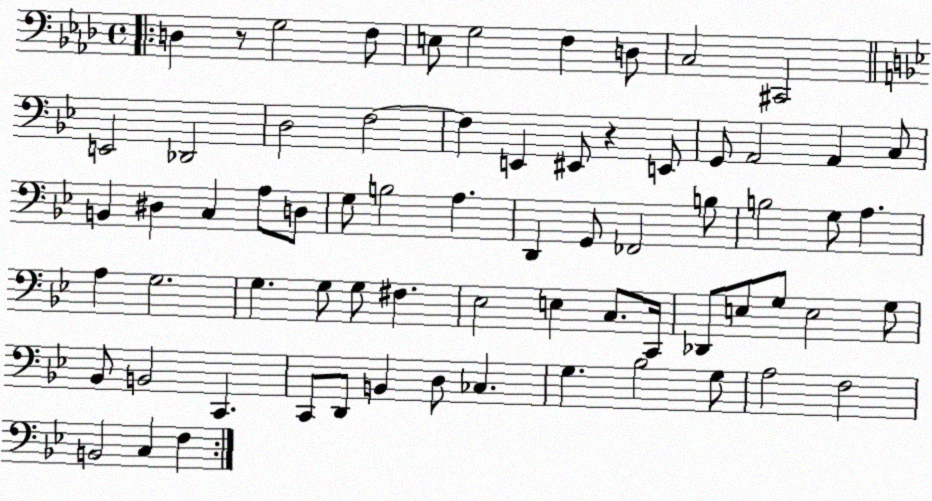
X:1
T:
M:C
L:1/8
K:Ab clef=bass
|: =D,2 z G,4 F, | =E, G,4 F,2 =D, | C,4 ^C,,4 ||
K:Gm clef=bass
=E,,4 _D,,4 | D,4 F,4- | F,2 =E,,2 ^E,, z2 =E,, | G,, A,,4 A,,2 C, |
=B,,2 ^D,2 C,2 A, =D, | G, =B,4 A,3 | D,,2 G,, _F,,4 =B, | =B,4 G, A,3 |
A,2 G,6 | G,3 G, G, ^F,3 | E,4 =E,2 C,3/2 C,,/2 | _D,, =E, G, =E,4 G, |
B,, =B,,4 C,,3 | C,, D,, =B,,2 D, _C,3 | G,3 B,4 G, | A,4 F,4 |
=B,,4 C,2 F,2 :|